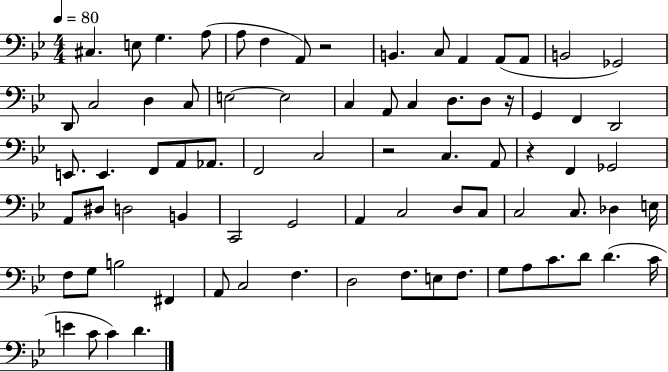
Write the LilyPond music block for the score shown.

{
  \clef bass
  \numericTimeSignature
  \time 4/4
  \key bes \major
  \tempo 4 = 80
  cis4. e8 g4. a8( | a8 f4 a,8) r2 | b,4. c8 a,4 a,8( a,8 | b,2 ges,2) | \break d,8 c2 d4 c8 | e2~ e2 | c4 a,8 c4 d8. d8 r16 | g,4 f,4 d,2 | \break e,8. e,4. f,8 a,8 aes,8. | f,2 c2 | r2 c4. a,8 | r4 f,4 ges,2 | \break a,8 dis8 d2 b,4 | c,2 g,2 | a,4 c2 d8 c8 | c2 c8. des4 e16 | \break f8 g8 b2 fis,4 | a,8 c2 f4. | d2 f8. e8 f8. | g8 a8 c'8. d'8 d'4.( c'16 | \break e'4 c'8 c'4) d'4. | \bar "|."
}